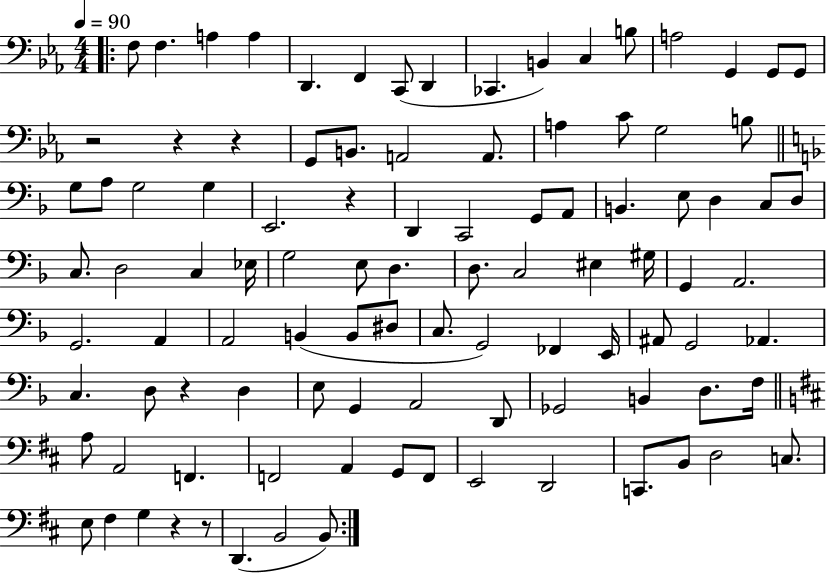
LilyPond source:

{
  \clef bass
  \numericTimeSignature
  \time 4/4
  \key ees \major
  \tempo 4 = 90
  \repeat volta 2 { \bar ".|:" f8 f4. a4 a4 | d,4. f,4 c,8( d,4 | ces,4. b,4) c4 b8 | a2 g,4 g,8 g,8 | \break r2 r4 r4 | g,8 b,8. a,2 a,8. | a4 c'8 g2 b8 | \bar "||" \break \key f \major g8 a8 g2 g4 | e,2. r4 | d,4 c,2 g,8 a,8 | b,4. e8 d4 c8 d8 | \break c8. d2 c4 ees16 | g2 e8 d4. | d8. c2 eis4 gis16 | g,4 a,2. | \break g,2. a,4 | a,2 b,4( b,8 dis8 | c8. g,2) fes,4 e,16 | ais,8 g,2 aes,4. | \break c4. d8 r4 d4 | e8 g,4 a,2 d,8 | ges,2 b,4 d8. f16 | \bar "||" \break \key d \major a8 a,2 f,4. | f,2 a,4 g,8 f,8 | e,2 d,2 | c,8. b,8 d2 c8. | \break e8 fis4 g4 r4 r8 | d,4.( b,2 b,8) | }
}